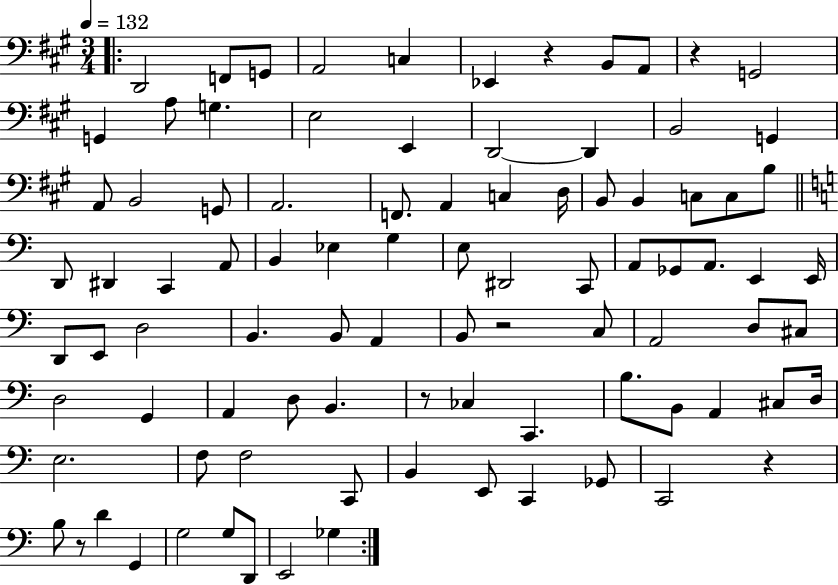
D2/h F2/e G2/e A2/h C3/q Eb2/q R/q B2/e A2/e R/q G2/h G2/q A3/e G3/q. E3/h E2/q D2/h D2/q B2/h G2/q A2/e B2/h G2/e A2/h. F2/e. A2/q C3/q D3/s B2/e B2/q C3/e C3/e B3/e D2/e D#2/q C2/q A2/e B2/q Eb3/q G3/q E3/e D#2/h C2/e A2/e Gb2/e A2/e. E2/q E2/s D2/e E2/e D3/h B2/q. B2/e A2/q B2/e R/h C3/e A2/h D3/e C#3/e D3/h G2/q A2/q D3/e B2/q. R/e Cb3/q C2/q. B3/e. B2/e A2/q C#3/e D3/s E3/h. F3/e F3/h C2/e B2/q E2/e C2/q Gb2/e C2/h R/q B3/e R/e D4/q G2/q G3/h G3/e D2/e E2/h Gb3/q